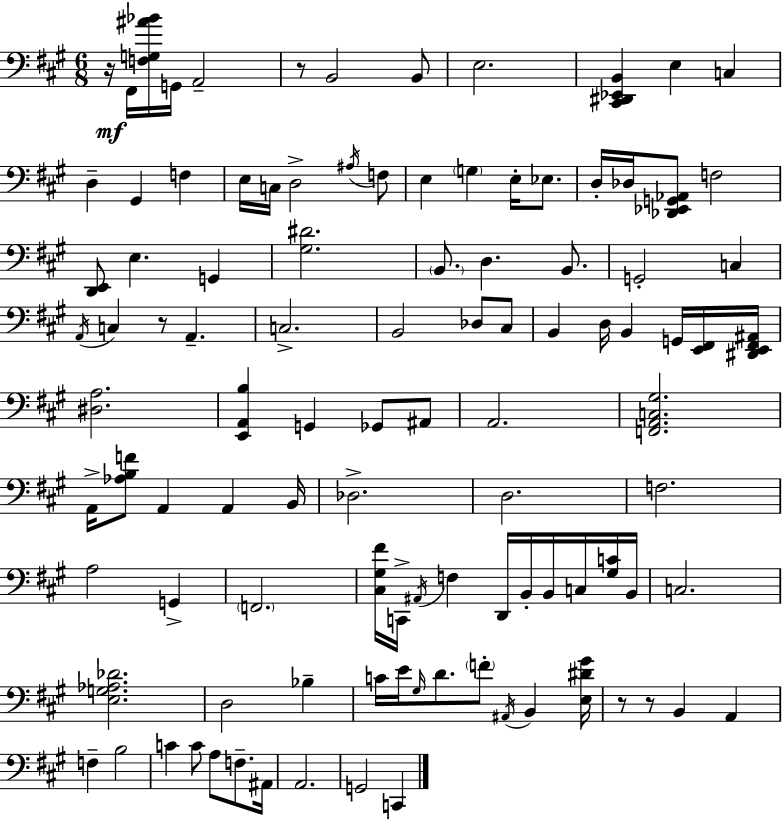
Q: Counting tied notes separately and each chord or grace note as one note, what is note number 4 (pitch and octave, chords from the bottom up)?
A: A2